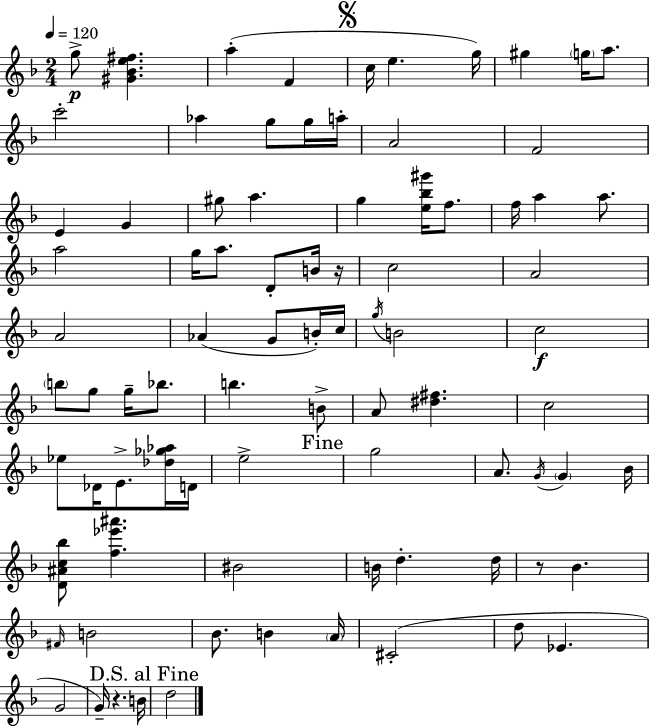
G5/e [G#4,Bb4,E5,F#5]/q. A5/q F4/q C5/s E5/q. G5/s G#5/q G5/s A5/e. C6/h Ab5/q G5/e G5/s A5/s A4/h F4/h E4/q G4/q G#5/e A5/q. G5/q [E5,Bb5,G#6]/s F5/e. F5/s A5/q A5/e. A5/h G5/s A5/e. D4/e B4/s R/s C5/h A4/h A4/h Ab4/q G4/e B4/s C5/s {G5/s} B4/h C5/h B5/e G5/e G5/s Bb5/e. B5/q. B4/e A4/e [D#5,F#5]/q. C5/h Eb5/e Db4/s E4/e. [Db5,Gb5,Ab5]/s D4/s E5/h G5/h A4/e. {G4/s} G4/q Bb4/s [D4,A#4,C5,Bb5]/e [F5,Eb6,A#6]/q. B#4/h B4/s D5/q. D5/s R/e Bb4/q. {F#4/s} B4/h Bb4/e. B4/q A4/s C#4/h D5/e Eb4/q. G4/h G4/s R/q. B4/s D5/h